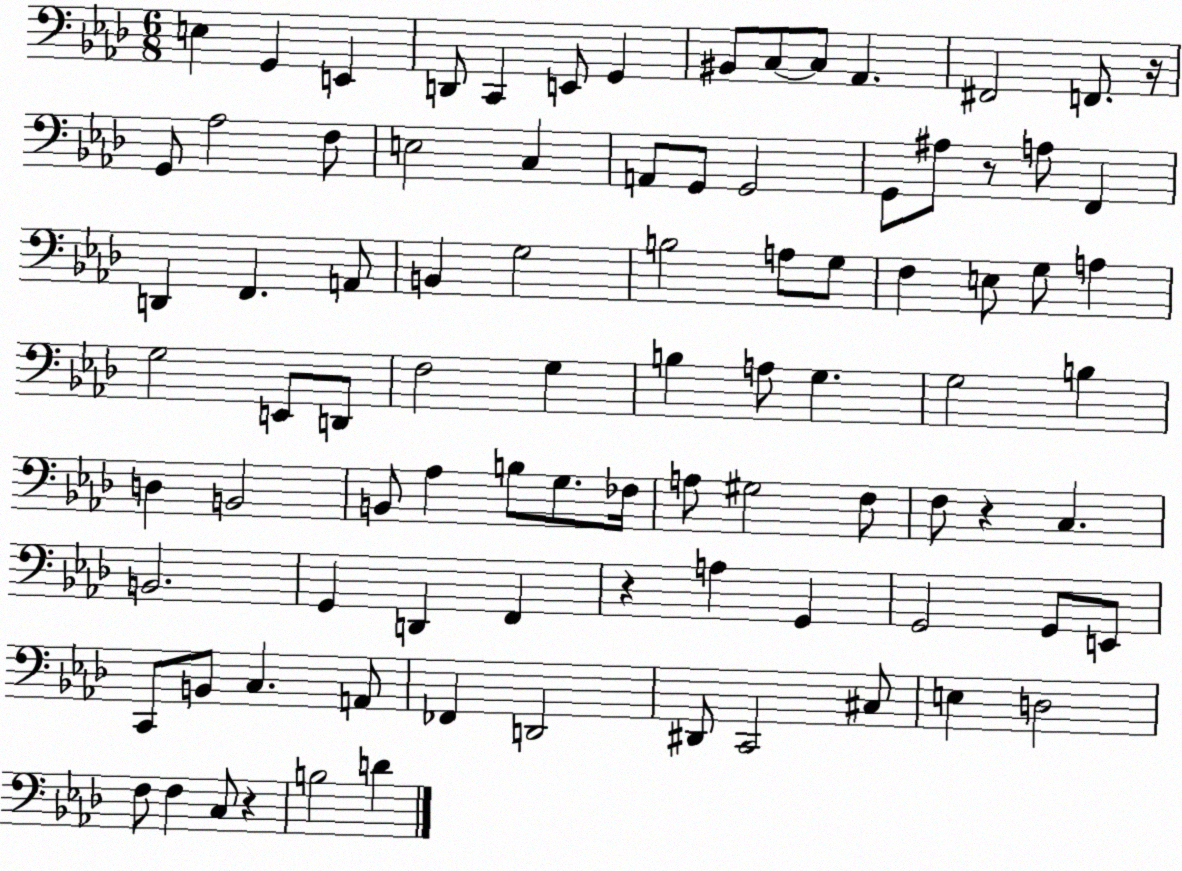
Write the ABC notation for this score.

X:1
T:
M:6/8
L:1/8
K:Ab clef=bass
=E,2 G,,2 =E,,2 | =D,, C,,2 =E,, G,,2 | ^B,, C,- C, A,,3 | ^F,,4 =F,,3/2 z/2 |
G,, A,4 F, | =E,4 C,2 | =A,, G,, G,,4 | G,, ^A, z =A, F,,2 |
=D,,2 F,,3 =A,, | =B,,2 G,4 | =B,4 =A, G, | F,2 =E, G, =A,2 |
G,4 =E,, =D,, | F,4 G,2 | =B,2 =A, G,3 | G,4 =B,2 |
=D,2 =B,,4 | =B,, A,2 =B, G,3/2 _F,/2 | =A, ^G,4 F, | F, z2 C,3 |
=B,,6 | G,,2 =D,,2 F,,2 | z2 =A,2 G,,2 | G,,4 G,, =E,, |
C,, =B,, C,3 =A,, | _F,,2 =D,,4 | ^D,, C,,4 ^C, | =E,2 =D,4 |
F, F,2 C, z2 | =B,4 =D2 |]